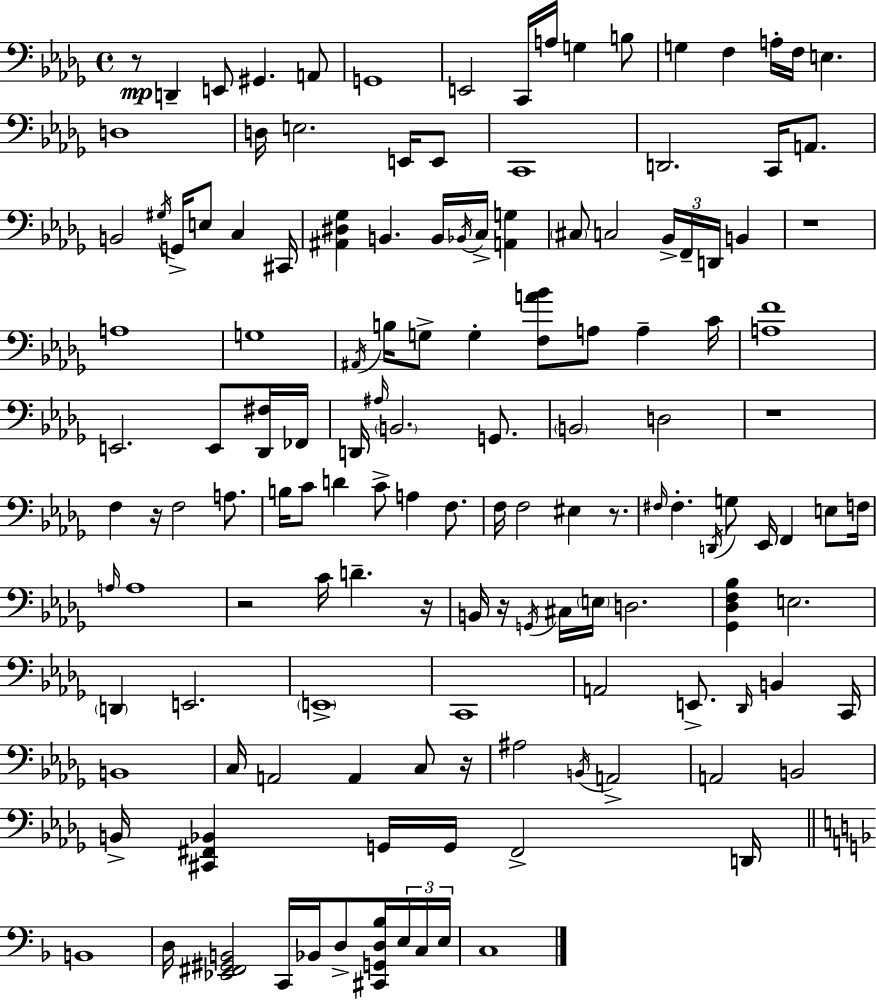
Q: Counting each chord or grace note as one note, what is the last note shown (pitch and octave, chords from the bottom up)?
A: C3